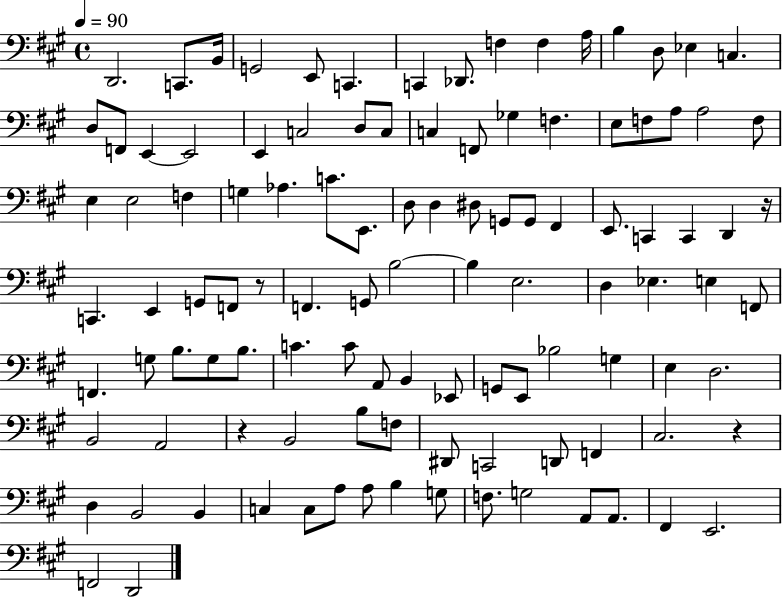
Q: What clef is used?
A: bass